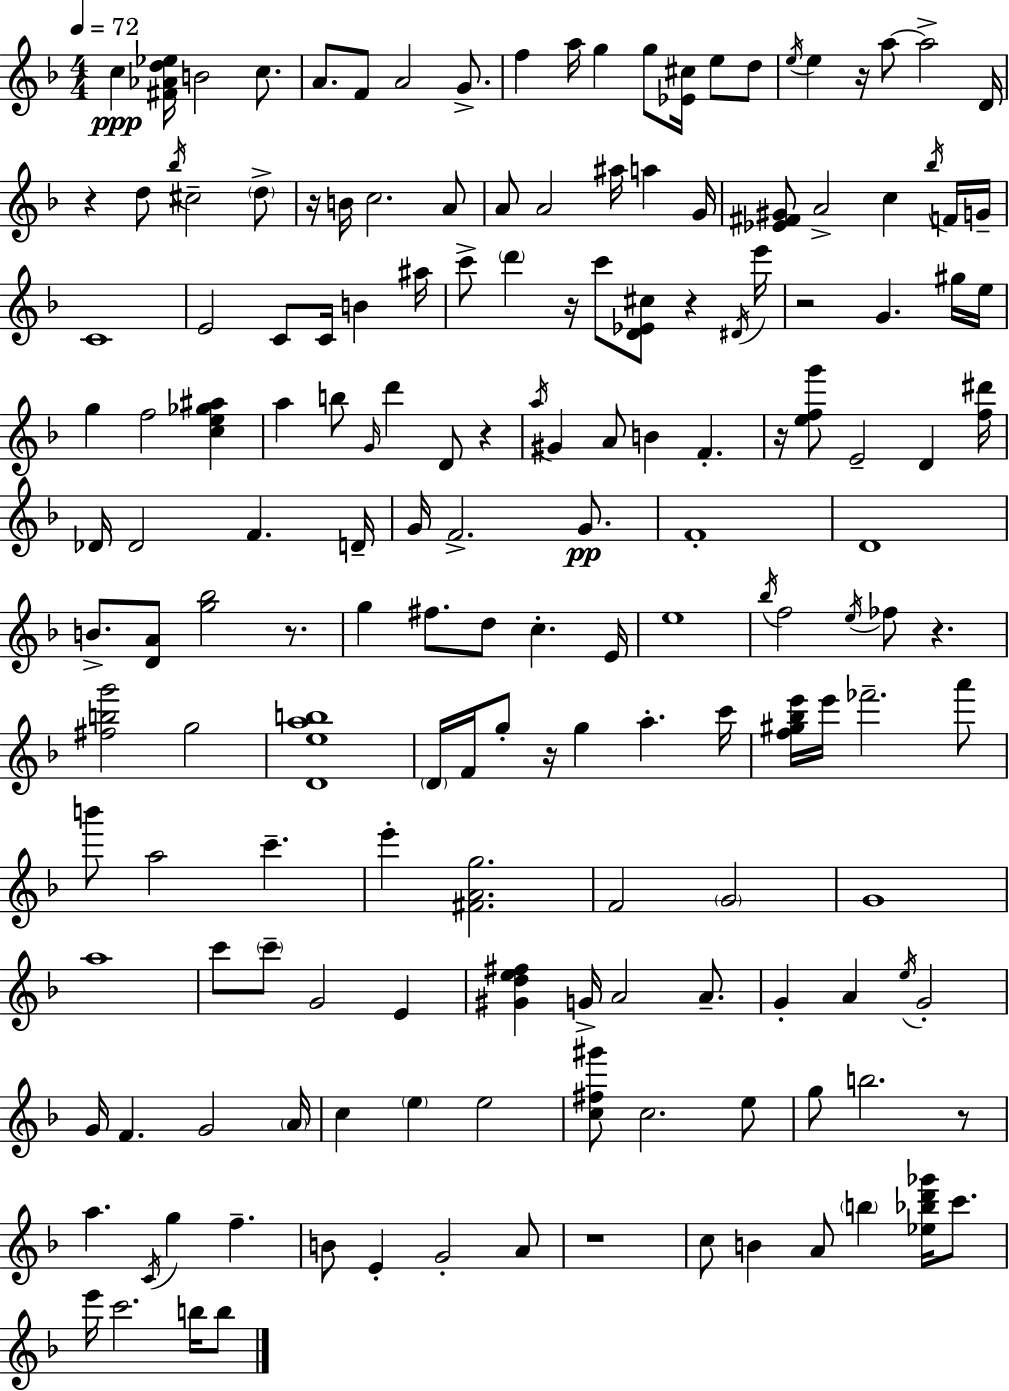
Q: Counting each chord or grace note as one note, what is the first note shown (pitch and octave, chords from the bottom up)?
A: C5